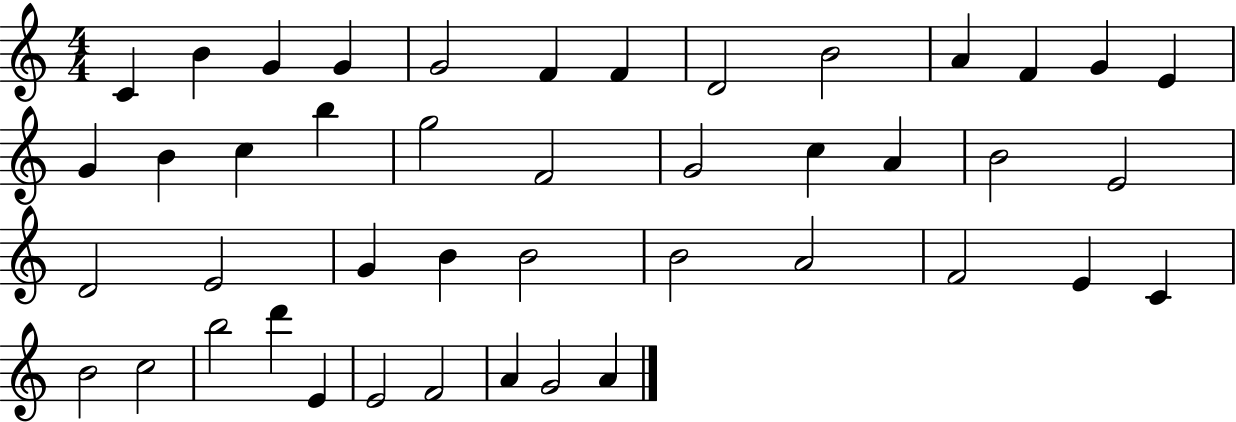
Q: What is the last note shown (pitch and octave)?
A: A4